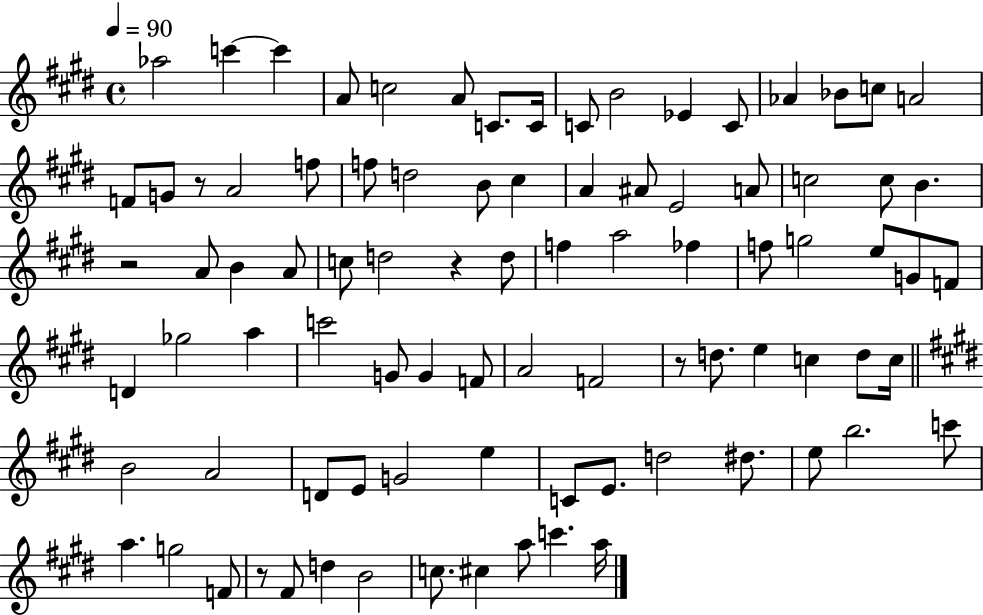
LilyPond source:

{
  \clef treble
  \time 4/4
  \defaultTimeSignature
  \key e \major
  \tempo 4 = 90
  aes''2 c'''4~ c'''4 | a'8 c''2 a'8 c'8. c'16 | c'8 b'2 ees'4 c'8 | aes'4 bes'8 c''8 a'2 | \break f'8 g'8 r8 a'2 f''8 | f''8 d''2 b'8 cis''4 | a'4 ais'8 e'2 a'8 | c''2 c''8 b'4. | \break r2 a'8 b'4 a'8 | c''8 d''2 r4 d''8 | f''4 a''2 fes''4 | f''8 g''2 e''8 g'8 f'8 | \break d'4 ges''2 a''4 | c'''2 g'8 g'4 f'8 | a'2 f'2 | r8 d''8. e''4 c''4 d''8 c''16 | \break \bar "||" \break \key e \major b'2 a'2 | d'8 e'8 g'2 e''4 | c'8 e'8. d''2 dis''8. | e''8 b''2. c'''8 | \break a''4. g''2 f'8 | r8 fis'8 d''4 b'2 | c''8. cis''4 a''8 c'''4. a''16 | \bar "|."
}